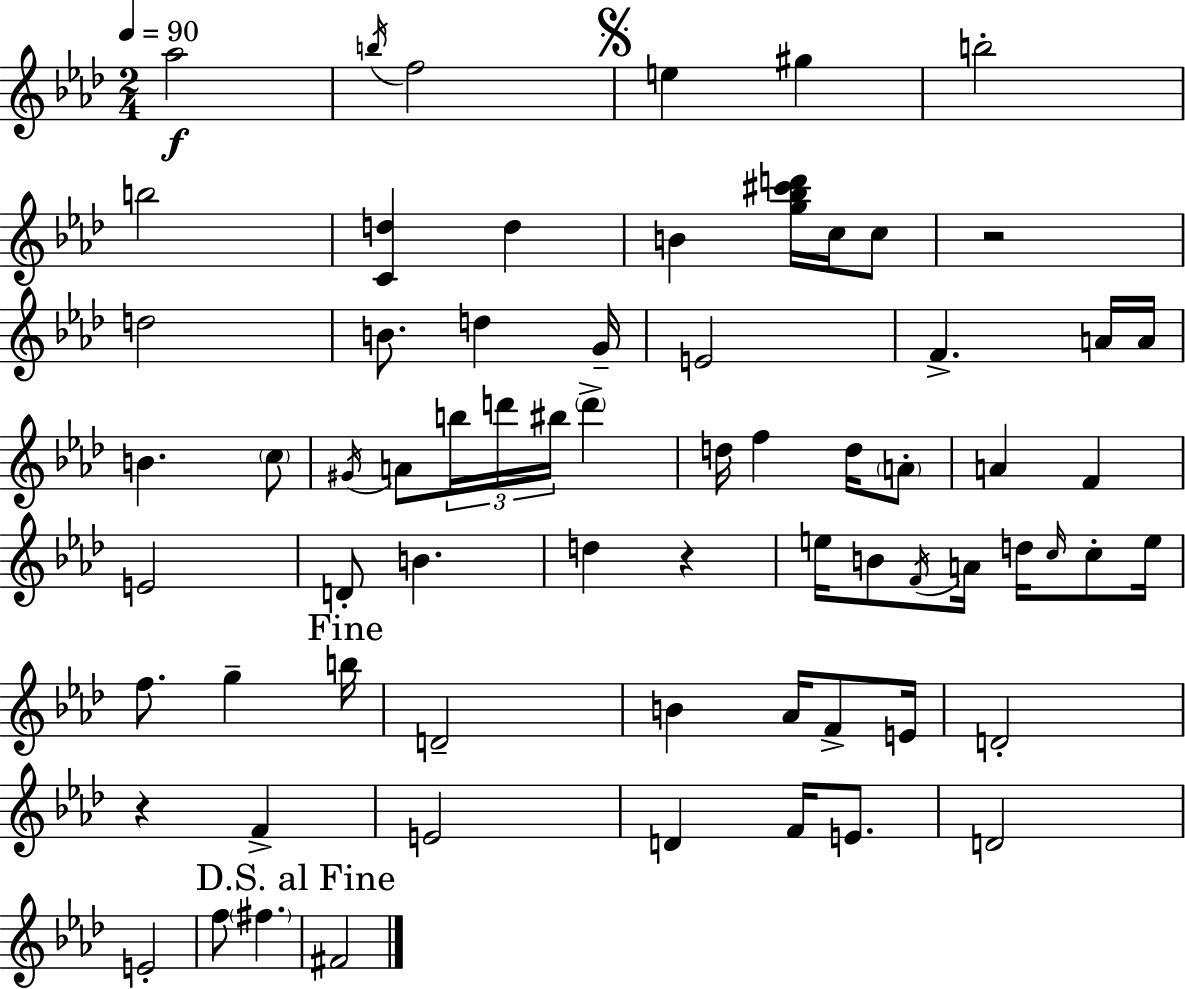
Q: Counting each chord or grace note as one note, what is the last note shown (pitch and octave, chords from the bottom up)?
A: F#4